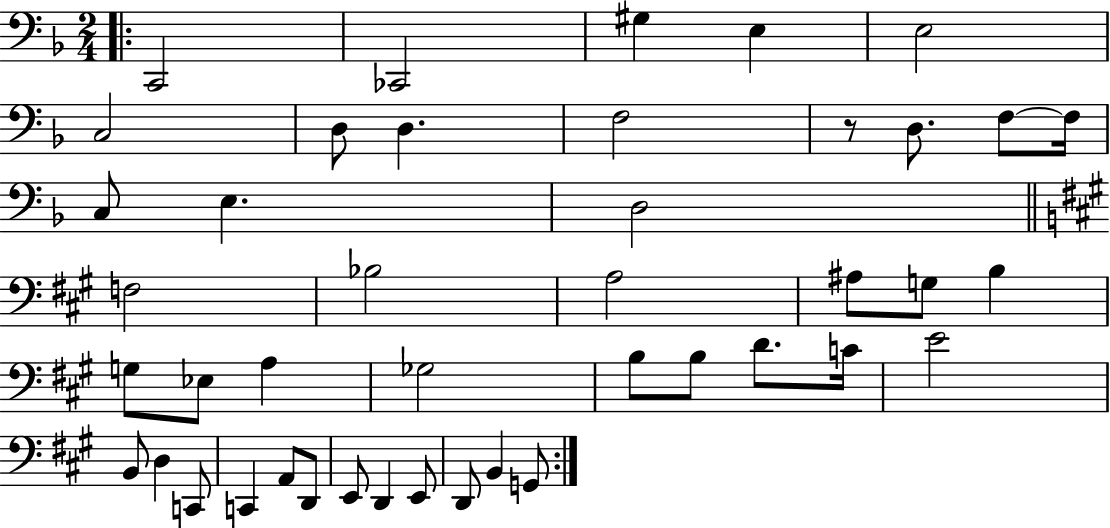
{
  \clef bass
  \numericTimeSignature
  \time 2/4
  \key f \major
  \repeat volta 2 { \bar ".|:" c,2 | ces,2 | gis4 e4 | e2 | \break c2 | d8 d4. | f2 | r8 d8. f8~ f16 | \break c8 e4. | d2 | \bar "||" \break \key a \major f2 | bes2 | a2 | ais8 g8 b4 | \break g8 ees8 a4 | ges2 | b8 b8 d'8. c'16 | e'2 | \break b,8 d4 c,8 | c,4 a,8 d,8 | e,8 d,4 e,8 | d,8 b,4 g,8 | \break }
}